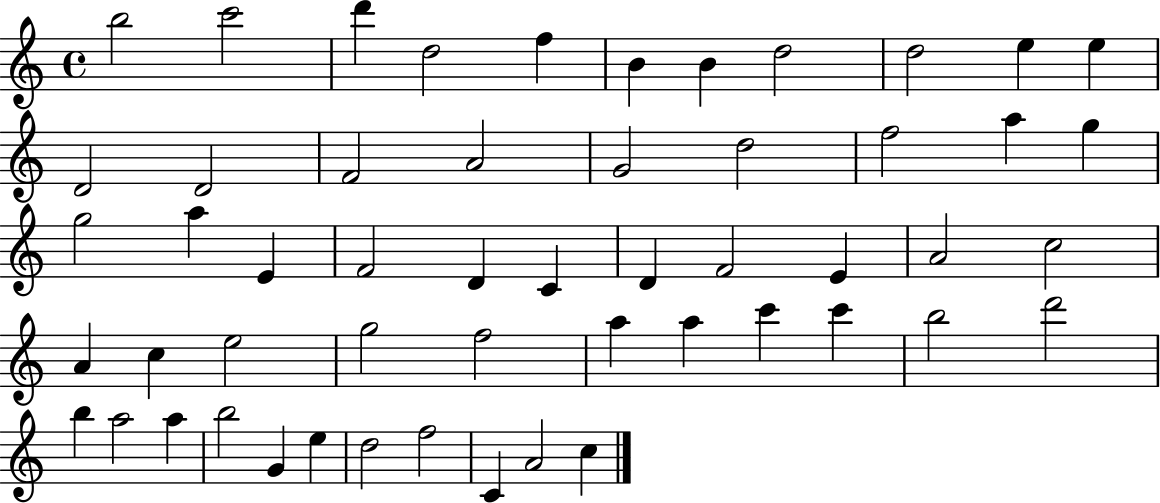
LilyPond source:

{
  \clef treble
  \time 4/4
  \defaultTimeSignature
  \key c \major
  b''2 c'''2 | d'''4 d''2 f''4 | b'4 b'4 d''2 | d''2 e''4 e''4 | \break d'2 d'2 | f'2 a'2 | g'2 d''2 | f''2 a''4 g''4 | \break g''2 a''4 e'4 | f'2 d'4 c'4 | d'4 f'2 e'4 | a'2 c''2 | \break a'4 c''4 e''2 | g''2 f''2 | a''4 a''4 c'''4 c'''4 | b''2 d'''2 | \break b''4 a''2 a''4 | b''2 g'4 e''4 | d''2 f''2 | c'4 a'2 c''4 | \break \bar "|."
}